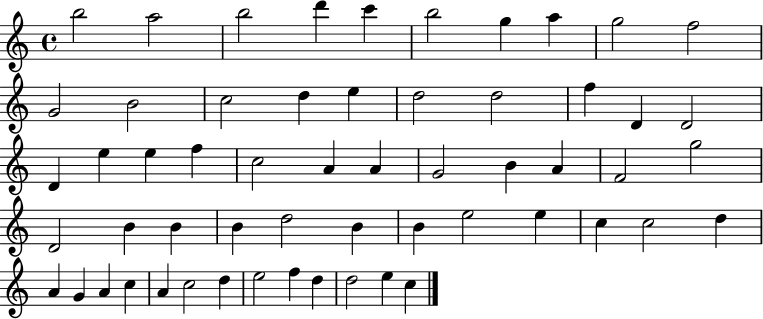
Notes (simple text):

B5/h A5/h B5/h D6/q C6/q B5/h G5/q A5/q G5/h F5/h G4/h B4/h C5/h D5/q E5/q D5/h D5/h F5/q D4/q D4/h D4/q E5/q E5/q F5/q C5/h A4/q A4/q G4/h B4/q A4/q F4/h G5/h D4/h B4/q B4/q B4/q D5/h B4/q B4/q E5/h E5/q C5/q C5/h D5/q A4/q G4/q A4/q C5/q A4/q C5/h D5/q E5/h F5/q D5/q D5/h E5/q C5/q